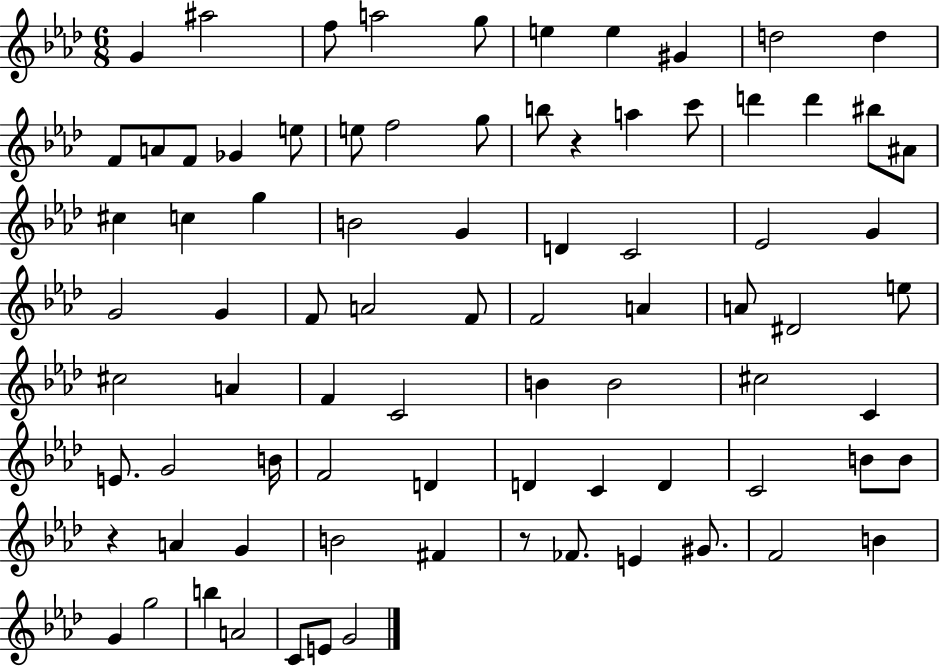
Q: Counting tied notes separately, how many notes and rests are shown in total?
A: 82